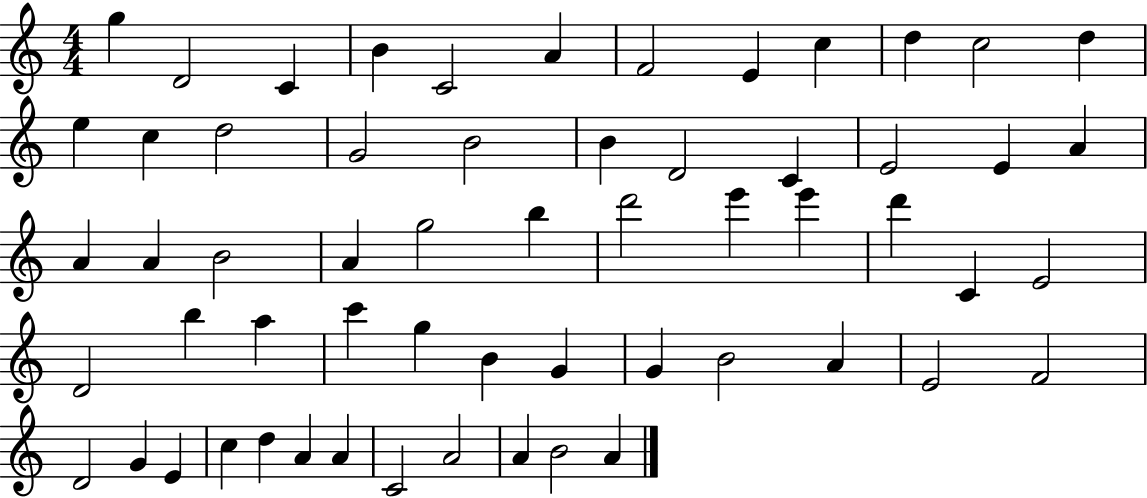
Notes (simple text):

G5/q D4/h C4/q B4/q C4/h A4/q F4/h E4/q C5/q D5/q C5/h D5/q E5/q C5/q D5/h G4/h B4/h B4/q D4/h C4/q E4/h E4/q A4/q A4/q A4/q B4/h A4/q G5/h B5/q D6/h E6/q E6/q D6/q C4/q E4/h D4/h B5/q A5/q C6/q G5/q B4/q G4/q G4/q B4/h A4/q E4/h F4/h D4/h G4/q E4/q C5/q D5/q A4/q A4/q C4/h A4/h A4/q B4/h A4/q